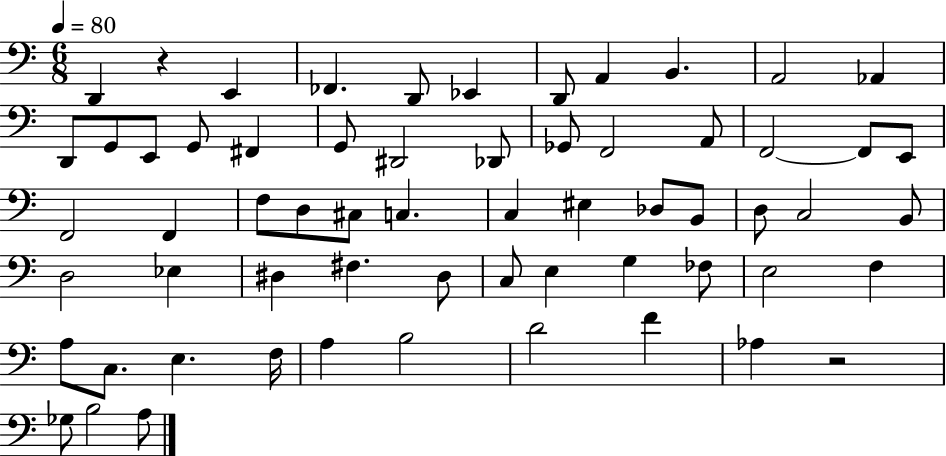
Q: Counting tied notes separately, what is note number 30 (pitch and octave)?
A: C3